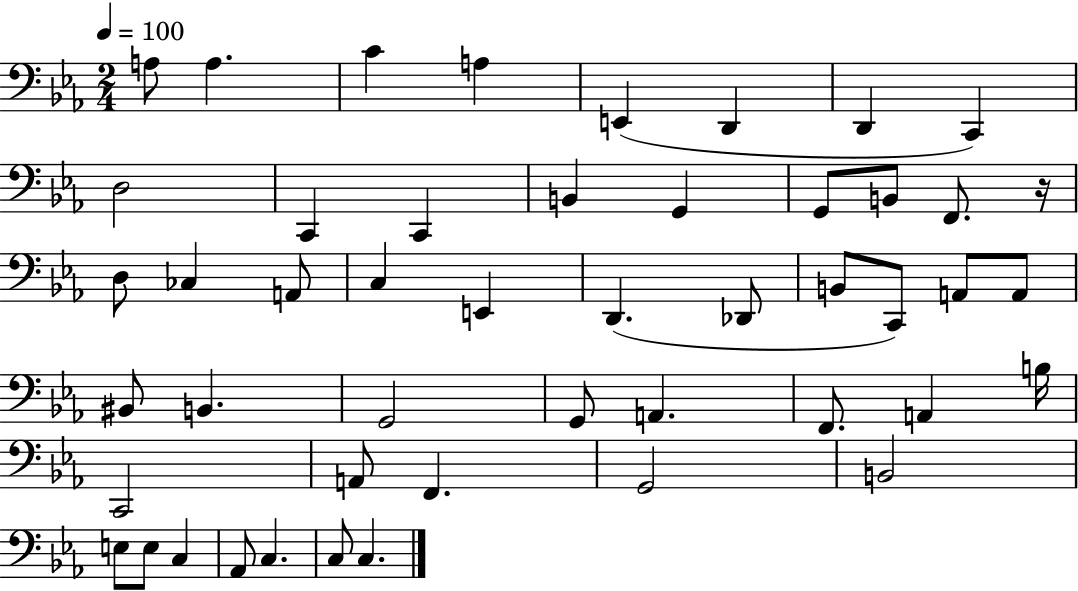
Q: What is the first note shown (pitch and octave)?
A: A3